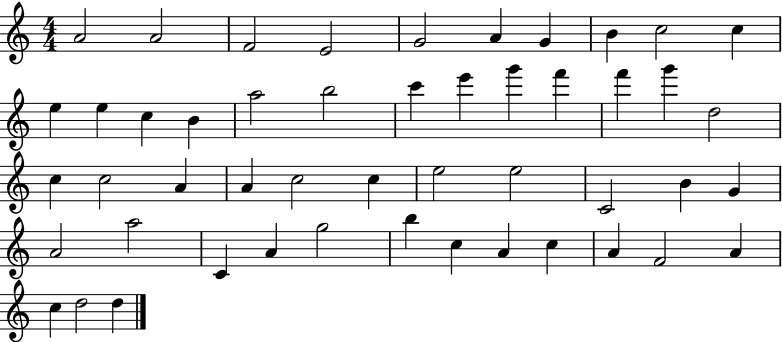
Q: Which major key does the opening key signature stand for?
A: C major